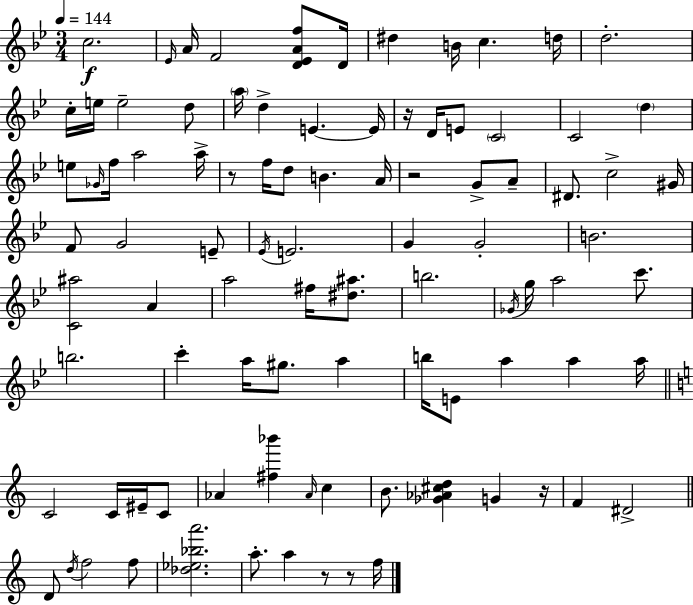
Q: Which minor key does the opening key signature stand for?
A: G minor